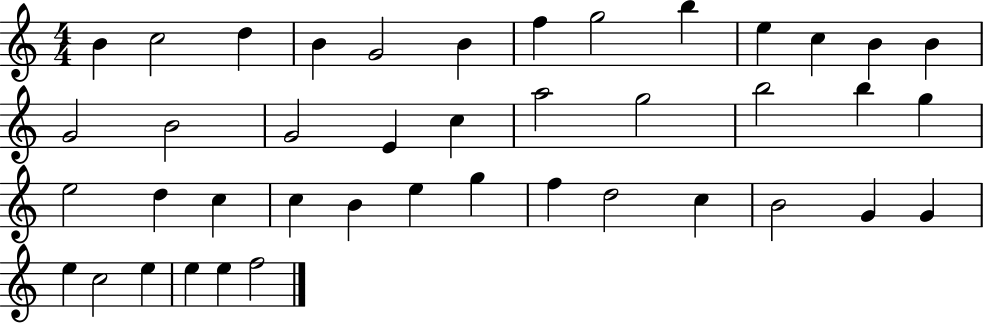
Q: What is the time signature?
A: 4/4